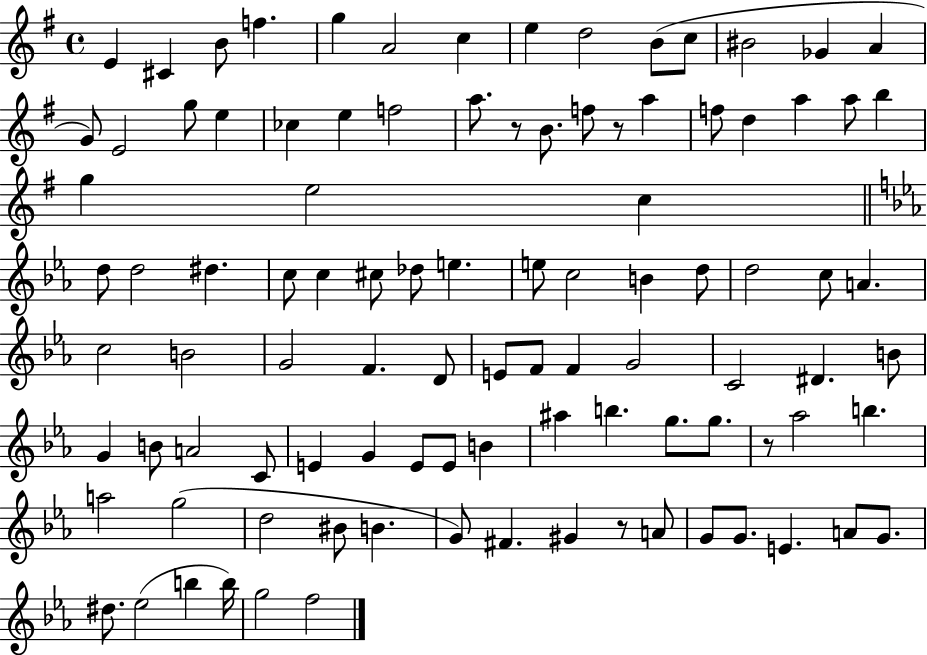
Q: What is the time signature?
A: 4/4